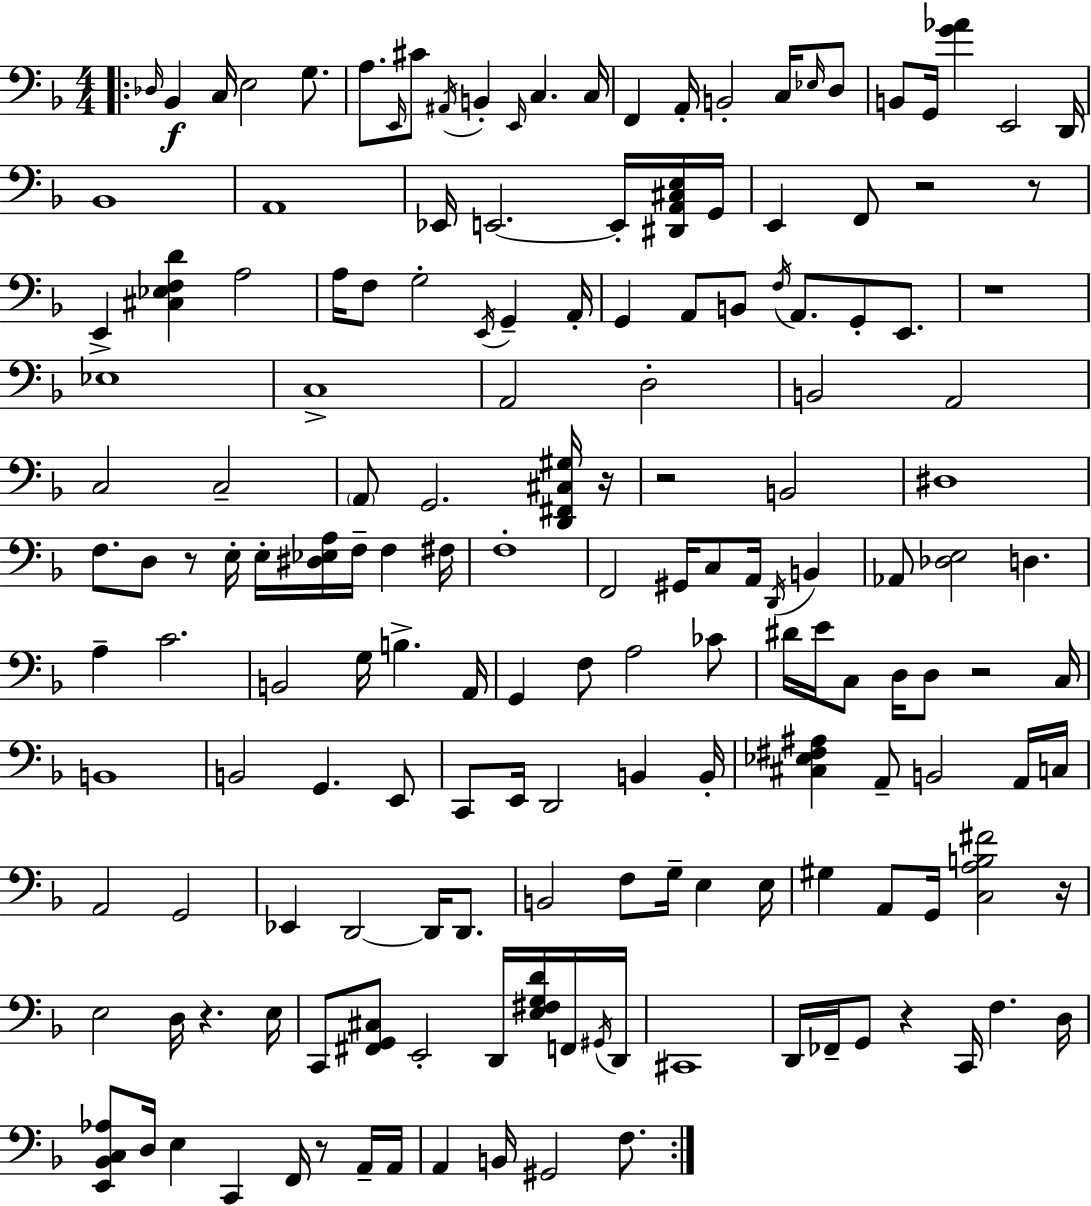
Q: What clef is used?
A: bass